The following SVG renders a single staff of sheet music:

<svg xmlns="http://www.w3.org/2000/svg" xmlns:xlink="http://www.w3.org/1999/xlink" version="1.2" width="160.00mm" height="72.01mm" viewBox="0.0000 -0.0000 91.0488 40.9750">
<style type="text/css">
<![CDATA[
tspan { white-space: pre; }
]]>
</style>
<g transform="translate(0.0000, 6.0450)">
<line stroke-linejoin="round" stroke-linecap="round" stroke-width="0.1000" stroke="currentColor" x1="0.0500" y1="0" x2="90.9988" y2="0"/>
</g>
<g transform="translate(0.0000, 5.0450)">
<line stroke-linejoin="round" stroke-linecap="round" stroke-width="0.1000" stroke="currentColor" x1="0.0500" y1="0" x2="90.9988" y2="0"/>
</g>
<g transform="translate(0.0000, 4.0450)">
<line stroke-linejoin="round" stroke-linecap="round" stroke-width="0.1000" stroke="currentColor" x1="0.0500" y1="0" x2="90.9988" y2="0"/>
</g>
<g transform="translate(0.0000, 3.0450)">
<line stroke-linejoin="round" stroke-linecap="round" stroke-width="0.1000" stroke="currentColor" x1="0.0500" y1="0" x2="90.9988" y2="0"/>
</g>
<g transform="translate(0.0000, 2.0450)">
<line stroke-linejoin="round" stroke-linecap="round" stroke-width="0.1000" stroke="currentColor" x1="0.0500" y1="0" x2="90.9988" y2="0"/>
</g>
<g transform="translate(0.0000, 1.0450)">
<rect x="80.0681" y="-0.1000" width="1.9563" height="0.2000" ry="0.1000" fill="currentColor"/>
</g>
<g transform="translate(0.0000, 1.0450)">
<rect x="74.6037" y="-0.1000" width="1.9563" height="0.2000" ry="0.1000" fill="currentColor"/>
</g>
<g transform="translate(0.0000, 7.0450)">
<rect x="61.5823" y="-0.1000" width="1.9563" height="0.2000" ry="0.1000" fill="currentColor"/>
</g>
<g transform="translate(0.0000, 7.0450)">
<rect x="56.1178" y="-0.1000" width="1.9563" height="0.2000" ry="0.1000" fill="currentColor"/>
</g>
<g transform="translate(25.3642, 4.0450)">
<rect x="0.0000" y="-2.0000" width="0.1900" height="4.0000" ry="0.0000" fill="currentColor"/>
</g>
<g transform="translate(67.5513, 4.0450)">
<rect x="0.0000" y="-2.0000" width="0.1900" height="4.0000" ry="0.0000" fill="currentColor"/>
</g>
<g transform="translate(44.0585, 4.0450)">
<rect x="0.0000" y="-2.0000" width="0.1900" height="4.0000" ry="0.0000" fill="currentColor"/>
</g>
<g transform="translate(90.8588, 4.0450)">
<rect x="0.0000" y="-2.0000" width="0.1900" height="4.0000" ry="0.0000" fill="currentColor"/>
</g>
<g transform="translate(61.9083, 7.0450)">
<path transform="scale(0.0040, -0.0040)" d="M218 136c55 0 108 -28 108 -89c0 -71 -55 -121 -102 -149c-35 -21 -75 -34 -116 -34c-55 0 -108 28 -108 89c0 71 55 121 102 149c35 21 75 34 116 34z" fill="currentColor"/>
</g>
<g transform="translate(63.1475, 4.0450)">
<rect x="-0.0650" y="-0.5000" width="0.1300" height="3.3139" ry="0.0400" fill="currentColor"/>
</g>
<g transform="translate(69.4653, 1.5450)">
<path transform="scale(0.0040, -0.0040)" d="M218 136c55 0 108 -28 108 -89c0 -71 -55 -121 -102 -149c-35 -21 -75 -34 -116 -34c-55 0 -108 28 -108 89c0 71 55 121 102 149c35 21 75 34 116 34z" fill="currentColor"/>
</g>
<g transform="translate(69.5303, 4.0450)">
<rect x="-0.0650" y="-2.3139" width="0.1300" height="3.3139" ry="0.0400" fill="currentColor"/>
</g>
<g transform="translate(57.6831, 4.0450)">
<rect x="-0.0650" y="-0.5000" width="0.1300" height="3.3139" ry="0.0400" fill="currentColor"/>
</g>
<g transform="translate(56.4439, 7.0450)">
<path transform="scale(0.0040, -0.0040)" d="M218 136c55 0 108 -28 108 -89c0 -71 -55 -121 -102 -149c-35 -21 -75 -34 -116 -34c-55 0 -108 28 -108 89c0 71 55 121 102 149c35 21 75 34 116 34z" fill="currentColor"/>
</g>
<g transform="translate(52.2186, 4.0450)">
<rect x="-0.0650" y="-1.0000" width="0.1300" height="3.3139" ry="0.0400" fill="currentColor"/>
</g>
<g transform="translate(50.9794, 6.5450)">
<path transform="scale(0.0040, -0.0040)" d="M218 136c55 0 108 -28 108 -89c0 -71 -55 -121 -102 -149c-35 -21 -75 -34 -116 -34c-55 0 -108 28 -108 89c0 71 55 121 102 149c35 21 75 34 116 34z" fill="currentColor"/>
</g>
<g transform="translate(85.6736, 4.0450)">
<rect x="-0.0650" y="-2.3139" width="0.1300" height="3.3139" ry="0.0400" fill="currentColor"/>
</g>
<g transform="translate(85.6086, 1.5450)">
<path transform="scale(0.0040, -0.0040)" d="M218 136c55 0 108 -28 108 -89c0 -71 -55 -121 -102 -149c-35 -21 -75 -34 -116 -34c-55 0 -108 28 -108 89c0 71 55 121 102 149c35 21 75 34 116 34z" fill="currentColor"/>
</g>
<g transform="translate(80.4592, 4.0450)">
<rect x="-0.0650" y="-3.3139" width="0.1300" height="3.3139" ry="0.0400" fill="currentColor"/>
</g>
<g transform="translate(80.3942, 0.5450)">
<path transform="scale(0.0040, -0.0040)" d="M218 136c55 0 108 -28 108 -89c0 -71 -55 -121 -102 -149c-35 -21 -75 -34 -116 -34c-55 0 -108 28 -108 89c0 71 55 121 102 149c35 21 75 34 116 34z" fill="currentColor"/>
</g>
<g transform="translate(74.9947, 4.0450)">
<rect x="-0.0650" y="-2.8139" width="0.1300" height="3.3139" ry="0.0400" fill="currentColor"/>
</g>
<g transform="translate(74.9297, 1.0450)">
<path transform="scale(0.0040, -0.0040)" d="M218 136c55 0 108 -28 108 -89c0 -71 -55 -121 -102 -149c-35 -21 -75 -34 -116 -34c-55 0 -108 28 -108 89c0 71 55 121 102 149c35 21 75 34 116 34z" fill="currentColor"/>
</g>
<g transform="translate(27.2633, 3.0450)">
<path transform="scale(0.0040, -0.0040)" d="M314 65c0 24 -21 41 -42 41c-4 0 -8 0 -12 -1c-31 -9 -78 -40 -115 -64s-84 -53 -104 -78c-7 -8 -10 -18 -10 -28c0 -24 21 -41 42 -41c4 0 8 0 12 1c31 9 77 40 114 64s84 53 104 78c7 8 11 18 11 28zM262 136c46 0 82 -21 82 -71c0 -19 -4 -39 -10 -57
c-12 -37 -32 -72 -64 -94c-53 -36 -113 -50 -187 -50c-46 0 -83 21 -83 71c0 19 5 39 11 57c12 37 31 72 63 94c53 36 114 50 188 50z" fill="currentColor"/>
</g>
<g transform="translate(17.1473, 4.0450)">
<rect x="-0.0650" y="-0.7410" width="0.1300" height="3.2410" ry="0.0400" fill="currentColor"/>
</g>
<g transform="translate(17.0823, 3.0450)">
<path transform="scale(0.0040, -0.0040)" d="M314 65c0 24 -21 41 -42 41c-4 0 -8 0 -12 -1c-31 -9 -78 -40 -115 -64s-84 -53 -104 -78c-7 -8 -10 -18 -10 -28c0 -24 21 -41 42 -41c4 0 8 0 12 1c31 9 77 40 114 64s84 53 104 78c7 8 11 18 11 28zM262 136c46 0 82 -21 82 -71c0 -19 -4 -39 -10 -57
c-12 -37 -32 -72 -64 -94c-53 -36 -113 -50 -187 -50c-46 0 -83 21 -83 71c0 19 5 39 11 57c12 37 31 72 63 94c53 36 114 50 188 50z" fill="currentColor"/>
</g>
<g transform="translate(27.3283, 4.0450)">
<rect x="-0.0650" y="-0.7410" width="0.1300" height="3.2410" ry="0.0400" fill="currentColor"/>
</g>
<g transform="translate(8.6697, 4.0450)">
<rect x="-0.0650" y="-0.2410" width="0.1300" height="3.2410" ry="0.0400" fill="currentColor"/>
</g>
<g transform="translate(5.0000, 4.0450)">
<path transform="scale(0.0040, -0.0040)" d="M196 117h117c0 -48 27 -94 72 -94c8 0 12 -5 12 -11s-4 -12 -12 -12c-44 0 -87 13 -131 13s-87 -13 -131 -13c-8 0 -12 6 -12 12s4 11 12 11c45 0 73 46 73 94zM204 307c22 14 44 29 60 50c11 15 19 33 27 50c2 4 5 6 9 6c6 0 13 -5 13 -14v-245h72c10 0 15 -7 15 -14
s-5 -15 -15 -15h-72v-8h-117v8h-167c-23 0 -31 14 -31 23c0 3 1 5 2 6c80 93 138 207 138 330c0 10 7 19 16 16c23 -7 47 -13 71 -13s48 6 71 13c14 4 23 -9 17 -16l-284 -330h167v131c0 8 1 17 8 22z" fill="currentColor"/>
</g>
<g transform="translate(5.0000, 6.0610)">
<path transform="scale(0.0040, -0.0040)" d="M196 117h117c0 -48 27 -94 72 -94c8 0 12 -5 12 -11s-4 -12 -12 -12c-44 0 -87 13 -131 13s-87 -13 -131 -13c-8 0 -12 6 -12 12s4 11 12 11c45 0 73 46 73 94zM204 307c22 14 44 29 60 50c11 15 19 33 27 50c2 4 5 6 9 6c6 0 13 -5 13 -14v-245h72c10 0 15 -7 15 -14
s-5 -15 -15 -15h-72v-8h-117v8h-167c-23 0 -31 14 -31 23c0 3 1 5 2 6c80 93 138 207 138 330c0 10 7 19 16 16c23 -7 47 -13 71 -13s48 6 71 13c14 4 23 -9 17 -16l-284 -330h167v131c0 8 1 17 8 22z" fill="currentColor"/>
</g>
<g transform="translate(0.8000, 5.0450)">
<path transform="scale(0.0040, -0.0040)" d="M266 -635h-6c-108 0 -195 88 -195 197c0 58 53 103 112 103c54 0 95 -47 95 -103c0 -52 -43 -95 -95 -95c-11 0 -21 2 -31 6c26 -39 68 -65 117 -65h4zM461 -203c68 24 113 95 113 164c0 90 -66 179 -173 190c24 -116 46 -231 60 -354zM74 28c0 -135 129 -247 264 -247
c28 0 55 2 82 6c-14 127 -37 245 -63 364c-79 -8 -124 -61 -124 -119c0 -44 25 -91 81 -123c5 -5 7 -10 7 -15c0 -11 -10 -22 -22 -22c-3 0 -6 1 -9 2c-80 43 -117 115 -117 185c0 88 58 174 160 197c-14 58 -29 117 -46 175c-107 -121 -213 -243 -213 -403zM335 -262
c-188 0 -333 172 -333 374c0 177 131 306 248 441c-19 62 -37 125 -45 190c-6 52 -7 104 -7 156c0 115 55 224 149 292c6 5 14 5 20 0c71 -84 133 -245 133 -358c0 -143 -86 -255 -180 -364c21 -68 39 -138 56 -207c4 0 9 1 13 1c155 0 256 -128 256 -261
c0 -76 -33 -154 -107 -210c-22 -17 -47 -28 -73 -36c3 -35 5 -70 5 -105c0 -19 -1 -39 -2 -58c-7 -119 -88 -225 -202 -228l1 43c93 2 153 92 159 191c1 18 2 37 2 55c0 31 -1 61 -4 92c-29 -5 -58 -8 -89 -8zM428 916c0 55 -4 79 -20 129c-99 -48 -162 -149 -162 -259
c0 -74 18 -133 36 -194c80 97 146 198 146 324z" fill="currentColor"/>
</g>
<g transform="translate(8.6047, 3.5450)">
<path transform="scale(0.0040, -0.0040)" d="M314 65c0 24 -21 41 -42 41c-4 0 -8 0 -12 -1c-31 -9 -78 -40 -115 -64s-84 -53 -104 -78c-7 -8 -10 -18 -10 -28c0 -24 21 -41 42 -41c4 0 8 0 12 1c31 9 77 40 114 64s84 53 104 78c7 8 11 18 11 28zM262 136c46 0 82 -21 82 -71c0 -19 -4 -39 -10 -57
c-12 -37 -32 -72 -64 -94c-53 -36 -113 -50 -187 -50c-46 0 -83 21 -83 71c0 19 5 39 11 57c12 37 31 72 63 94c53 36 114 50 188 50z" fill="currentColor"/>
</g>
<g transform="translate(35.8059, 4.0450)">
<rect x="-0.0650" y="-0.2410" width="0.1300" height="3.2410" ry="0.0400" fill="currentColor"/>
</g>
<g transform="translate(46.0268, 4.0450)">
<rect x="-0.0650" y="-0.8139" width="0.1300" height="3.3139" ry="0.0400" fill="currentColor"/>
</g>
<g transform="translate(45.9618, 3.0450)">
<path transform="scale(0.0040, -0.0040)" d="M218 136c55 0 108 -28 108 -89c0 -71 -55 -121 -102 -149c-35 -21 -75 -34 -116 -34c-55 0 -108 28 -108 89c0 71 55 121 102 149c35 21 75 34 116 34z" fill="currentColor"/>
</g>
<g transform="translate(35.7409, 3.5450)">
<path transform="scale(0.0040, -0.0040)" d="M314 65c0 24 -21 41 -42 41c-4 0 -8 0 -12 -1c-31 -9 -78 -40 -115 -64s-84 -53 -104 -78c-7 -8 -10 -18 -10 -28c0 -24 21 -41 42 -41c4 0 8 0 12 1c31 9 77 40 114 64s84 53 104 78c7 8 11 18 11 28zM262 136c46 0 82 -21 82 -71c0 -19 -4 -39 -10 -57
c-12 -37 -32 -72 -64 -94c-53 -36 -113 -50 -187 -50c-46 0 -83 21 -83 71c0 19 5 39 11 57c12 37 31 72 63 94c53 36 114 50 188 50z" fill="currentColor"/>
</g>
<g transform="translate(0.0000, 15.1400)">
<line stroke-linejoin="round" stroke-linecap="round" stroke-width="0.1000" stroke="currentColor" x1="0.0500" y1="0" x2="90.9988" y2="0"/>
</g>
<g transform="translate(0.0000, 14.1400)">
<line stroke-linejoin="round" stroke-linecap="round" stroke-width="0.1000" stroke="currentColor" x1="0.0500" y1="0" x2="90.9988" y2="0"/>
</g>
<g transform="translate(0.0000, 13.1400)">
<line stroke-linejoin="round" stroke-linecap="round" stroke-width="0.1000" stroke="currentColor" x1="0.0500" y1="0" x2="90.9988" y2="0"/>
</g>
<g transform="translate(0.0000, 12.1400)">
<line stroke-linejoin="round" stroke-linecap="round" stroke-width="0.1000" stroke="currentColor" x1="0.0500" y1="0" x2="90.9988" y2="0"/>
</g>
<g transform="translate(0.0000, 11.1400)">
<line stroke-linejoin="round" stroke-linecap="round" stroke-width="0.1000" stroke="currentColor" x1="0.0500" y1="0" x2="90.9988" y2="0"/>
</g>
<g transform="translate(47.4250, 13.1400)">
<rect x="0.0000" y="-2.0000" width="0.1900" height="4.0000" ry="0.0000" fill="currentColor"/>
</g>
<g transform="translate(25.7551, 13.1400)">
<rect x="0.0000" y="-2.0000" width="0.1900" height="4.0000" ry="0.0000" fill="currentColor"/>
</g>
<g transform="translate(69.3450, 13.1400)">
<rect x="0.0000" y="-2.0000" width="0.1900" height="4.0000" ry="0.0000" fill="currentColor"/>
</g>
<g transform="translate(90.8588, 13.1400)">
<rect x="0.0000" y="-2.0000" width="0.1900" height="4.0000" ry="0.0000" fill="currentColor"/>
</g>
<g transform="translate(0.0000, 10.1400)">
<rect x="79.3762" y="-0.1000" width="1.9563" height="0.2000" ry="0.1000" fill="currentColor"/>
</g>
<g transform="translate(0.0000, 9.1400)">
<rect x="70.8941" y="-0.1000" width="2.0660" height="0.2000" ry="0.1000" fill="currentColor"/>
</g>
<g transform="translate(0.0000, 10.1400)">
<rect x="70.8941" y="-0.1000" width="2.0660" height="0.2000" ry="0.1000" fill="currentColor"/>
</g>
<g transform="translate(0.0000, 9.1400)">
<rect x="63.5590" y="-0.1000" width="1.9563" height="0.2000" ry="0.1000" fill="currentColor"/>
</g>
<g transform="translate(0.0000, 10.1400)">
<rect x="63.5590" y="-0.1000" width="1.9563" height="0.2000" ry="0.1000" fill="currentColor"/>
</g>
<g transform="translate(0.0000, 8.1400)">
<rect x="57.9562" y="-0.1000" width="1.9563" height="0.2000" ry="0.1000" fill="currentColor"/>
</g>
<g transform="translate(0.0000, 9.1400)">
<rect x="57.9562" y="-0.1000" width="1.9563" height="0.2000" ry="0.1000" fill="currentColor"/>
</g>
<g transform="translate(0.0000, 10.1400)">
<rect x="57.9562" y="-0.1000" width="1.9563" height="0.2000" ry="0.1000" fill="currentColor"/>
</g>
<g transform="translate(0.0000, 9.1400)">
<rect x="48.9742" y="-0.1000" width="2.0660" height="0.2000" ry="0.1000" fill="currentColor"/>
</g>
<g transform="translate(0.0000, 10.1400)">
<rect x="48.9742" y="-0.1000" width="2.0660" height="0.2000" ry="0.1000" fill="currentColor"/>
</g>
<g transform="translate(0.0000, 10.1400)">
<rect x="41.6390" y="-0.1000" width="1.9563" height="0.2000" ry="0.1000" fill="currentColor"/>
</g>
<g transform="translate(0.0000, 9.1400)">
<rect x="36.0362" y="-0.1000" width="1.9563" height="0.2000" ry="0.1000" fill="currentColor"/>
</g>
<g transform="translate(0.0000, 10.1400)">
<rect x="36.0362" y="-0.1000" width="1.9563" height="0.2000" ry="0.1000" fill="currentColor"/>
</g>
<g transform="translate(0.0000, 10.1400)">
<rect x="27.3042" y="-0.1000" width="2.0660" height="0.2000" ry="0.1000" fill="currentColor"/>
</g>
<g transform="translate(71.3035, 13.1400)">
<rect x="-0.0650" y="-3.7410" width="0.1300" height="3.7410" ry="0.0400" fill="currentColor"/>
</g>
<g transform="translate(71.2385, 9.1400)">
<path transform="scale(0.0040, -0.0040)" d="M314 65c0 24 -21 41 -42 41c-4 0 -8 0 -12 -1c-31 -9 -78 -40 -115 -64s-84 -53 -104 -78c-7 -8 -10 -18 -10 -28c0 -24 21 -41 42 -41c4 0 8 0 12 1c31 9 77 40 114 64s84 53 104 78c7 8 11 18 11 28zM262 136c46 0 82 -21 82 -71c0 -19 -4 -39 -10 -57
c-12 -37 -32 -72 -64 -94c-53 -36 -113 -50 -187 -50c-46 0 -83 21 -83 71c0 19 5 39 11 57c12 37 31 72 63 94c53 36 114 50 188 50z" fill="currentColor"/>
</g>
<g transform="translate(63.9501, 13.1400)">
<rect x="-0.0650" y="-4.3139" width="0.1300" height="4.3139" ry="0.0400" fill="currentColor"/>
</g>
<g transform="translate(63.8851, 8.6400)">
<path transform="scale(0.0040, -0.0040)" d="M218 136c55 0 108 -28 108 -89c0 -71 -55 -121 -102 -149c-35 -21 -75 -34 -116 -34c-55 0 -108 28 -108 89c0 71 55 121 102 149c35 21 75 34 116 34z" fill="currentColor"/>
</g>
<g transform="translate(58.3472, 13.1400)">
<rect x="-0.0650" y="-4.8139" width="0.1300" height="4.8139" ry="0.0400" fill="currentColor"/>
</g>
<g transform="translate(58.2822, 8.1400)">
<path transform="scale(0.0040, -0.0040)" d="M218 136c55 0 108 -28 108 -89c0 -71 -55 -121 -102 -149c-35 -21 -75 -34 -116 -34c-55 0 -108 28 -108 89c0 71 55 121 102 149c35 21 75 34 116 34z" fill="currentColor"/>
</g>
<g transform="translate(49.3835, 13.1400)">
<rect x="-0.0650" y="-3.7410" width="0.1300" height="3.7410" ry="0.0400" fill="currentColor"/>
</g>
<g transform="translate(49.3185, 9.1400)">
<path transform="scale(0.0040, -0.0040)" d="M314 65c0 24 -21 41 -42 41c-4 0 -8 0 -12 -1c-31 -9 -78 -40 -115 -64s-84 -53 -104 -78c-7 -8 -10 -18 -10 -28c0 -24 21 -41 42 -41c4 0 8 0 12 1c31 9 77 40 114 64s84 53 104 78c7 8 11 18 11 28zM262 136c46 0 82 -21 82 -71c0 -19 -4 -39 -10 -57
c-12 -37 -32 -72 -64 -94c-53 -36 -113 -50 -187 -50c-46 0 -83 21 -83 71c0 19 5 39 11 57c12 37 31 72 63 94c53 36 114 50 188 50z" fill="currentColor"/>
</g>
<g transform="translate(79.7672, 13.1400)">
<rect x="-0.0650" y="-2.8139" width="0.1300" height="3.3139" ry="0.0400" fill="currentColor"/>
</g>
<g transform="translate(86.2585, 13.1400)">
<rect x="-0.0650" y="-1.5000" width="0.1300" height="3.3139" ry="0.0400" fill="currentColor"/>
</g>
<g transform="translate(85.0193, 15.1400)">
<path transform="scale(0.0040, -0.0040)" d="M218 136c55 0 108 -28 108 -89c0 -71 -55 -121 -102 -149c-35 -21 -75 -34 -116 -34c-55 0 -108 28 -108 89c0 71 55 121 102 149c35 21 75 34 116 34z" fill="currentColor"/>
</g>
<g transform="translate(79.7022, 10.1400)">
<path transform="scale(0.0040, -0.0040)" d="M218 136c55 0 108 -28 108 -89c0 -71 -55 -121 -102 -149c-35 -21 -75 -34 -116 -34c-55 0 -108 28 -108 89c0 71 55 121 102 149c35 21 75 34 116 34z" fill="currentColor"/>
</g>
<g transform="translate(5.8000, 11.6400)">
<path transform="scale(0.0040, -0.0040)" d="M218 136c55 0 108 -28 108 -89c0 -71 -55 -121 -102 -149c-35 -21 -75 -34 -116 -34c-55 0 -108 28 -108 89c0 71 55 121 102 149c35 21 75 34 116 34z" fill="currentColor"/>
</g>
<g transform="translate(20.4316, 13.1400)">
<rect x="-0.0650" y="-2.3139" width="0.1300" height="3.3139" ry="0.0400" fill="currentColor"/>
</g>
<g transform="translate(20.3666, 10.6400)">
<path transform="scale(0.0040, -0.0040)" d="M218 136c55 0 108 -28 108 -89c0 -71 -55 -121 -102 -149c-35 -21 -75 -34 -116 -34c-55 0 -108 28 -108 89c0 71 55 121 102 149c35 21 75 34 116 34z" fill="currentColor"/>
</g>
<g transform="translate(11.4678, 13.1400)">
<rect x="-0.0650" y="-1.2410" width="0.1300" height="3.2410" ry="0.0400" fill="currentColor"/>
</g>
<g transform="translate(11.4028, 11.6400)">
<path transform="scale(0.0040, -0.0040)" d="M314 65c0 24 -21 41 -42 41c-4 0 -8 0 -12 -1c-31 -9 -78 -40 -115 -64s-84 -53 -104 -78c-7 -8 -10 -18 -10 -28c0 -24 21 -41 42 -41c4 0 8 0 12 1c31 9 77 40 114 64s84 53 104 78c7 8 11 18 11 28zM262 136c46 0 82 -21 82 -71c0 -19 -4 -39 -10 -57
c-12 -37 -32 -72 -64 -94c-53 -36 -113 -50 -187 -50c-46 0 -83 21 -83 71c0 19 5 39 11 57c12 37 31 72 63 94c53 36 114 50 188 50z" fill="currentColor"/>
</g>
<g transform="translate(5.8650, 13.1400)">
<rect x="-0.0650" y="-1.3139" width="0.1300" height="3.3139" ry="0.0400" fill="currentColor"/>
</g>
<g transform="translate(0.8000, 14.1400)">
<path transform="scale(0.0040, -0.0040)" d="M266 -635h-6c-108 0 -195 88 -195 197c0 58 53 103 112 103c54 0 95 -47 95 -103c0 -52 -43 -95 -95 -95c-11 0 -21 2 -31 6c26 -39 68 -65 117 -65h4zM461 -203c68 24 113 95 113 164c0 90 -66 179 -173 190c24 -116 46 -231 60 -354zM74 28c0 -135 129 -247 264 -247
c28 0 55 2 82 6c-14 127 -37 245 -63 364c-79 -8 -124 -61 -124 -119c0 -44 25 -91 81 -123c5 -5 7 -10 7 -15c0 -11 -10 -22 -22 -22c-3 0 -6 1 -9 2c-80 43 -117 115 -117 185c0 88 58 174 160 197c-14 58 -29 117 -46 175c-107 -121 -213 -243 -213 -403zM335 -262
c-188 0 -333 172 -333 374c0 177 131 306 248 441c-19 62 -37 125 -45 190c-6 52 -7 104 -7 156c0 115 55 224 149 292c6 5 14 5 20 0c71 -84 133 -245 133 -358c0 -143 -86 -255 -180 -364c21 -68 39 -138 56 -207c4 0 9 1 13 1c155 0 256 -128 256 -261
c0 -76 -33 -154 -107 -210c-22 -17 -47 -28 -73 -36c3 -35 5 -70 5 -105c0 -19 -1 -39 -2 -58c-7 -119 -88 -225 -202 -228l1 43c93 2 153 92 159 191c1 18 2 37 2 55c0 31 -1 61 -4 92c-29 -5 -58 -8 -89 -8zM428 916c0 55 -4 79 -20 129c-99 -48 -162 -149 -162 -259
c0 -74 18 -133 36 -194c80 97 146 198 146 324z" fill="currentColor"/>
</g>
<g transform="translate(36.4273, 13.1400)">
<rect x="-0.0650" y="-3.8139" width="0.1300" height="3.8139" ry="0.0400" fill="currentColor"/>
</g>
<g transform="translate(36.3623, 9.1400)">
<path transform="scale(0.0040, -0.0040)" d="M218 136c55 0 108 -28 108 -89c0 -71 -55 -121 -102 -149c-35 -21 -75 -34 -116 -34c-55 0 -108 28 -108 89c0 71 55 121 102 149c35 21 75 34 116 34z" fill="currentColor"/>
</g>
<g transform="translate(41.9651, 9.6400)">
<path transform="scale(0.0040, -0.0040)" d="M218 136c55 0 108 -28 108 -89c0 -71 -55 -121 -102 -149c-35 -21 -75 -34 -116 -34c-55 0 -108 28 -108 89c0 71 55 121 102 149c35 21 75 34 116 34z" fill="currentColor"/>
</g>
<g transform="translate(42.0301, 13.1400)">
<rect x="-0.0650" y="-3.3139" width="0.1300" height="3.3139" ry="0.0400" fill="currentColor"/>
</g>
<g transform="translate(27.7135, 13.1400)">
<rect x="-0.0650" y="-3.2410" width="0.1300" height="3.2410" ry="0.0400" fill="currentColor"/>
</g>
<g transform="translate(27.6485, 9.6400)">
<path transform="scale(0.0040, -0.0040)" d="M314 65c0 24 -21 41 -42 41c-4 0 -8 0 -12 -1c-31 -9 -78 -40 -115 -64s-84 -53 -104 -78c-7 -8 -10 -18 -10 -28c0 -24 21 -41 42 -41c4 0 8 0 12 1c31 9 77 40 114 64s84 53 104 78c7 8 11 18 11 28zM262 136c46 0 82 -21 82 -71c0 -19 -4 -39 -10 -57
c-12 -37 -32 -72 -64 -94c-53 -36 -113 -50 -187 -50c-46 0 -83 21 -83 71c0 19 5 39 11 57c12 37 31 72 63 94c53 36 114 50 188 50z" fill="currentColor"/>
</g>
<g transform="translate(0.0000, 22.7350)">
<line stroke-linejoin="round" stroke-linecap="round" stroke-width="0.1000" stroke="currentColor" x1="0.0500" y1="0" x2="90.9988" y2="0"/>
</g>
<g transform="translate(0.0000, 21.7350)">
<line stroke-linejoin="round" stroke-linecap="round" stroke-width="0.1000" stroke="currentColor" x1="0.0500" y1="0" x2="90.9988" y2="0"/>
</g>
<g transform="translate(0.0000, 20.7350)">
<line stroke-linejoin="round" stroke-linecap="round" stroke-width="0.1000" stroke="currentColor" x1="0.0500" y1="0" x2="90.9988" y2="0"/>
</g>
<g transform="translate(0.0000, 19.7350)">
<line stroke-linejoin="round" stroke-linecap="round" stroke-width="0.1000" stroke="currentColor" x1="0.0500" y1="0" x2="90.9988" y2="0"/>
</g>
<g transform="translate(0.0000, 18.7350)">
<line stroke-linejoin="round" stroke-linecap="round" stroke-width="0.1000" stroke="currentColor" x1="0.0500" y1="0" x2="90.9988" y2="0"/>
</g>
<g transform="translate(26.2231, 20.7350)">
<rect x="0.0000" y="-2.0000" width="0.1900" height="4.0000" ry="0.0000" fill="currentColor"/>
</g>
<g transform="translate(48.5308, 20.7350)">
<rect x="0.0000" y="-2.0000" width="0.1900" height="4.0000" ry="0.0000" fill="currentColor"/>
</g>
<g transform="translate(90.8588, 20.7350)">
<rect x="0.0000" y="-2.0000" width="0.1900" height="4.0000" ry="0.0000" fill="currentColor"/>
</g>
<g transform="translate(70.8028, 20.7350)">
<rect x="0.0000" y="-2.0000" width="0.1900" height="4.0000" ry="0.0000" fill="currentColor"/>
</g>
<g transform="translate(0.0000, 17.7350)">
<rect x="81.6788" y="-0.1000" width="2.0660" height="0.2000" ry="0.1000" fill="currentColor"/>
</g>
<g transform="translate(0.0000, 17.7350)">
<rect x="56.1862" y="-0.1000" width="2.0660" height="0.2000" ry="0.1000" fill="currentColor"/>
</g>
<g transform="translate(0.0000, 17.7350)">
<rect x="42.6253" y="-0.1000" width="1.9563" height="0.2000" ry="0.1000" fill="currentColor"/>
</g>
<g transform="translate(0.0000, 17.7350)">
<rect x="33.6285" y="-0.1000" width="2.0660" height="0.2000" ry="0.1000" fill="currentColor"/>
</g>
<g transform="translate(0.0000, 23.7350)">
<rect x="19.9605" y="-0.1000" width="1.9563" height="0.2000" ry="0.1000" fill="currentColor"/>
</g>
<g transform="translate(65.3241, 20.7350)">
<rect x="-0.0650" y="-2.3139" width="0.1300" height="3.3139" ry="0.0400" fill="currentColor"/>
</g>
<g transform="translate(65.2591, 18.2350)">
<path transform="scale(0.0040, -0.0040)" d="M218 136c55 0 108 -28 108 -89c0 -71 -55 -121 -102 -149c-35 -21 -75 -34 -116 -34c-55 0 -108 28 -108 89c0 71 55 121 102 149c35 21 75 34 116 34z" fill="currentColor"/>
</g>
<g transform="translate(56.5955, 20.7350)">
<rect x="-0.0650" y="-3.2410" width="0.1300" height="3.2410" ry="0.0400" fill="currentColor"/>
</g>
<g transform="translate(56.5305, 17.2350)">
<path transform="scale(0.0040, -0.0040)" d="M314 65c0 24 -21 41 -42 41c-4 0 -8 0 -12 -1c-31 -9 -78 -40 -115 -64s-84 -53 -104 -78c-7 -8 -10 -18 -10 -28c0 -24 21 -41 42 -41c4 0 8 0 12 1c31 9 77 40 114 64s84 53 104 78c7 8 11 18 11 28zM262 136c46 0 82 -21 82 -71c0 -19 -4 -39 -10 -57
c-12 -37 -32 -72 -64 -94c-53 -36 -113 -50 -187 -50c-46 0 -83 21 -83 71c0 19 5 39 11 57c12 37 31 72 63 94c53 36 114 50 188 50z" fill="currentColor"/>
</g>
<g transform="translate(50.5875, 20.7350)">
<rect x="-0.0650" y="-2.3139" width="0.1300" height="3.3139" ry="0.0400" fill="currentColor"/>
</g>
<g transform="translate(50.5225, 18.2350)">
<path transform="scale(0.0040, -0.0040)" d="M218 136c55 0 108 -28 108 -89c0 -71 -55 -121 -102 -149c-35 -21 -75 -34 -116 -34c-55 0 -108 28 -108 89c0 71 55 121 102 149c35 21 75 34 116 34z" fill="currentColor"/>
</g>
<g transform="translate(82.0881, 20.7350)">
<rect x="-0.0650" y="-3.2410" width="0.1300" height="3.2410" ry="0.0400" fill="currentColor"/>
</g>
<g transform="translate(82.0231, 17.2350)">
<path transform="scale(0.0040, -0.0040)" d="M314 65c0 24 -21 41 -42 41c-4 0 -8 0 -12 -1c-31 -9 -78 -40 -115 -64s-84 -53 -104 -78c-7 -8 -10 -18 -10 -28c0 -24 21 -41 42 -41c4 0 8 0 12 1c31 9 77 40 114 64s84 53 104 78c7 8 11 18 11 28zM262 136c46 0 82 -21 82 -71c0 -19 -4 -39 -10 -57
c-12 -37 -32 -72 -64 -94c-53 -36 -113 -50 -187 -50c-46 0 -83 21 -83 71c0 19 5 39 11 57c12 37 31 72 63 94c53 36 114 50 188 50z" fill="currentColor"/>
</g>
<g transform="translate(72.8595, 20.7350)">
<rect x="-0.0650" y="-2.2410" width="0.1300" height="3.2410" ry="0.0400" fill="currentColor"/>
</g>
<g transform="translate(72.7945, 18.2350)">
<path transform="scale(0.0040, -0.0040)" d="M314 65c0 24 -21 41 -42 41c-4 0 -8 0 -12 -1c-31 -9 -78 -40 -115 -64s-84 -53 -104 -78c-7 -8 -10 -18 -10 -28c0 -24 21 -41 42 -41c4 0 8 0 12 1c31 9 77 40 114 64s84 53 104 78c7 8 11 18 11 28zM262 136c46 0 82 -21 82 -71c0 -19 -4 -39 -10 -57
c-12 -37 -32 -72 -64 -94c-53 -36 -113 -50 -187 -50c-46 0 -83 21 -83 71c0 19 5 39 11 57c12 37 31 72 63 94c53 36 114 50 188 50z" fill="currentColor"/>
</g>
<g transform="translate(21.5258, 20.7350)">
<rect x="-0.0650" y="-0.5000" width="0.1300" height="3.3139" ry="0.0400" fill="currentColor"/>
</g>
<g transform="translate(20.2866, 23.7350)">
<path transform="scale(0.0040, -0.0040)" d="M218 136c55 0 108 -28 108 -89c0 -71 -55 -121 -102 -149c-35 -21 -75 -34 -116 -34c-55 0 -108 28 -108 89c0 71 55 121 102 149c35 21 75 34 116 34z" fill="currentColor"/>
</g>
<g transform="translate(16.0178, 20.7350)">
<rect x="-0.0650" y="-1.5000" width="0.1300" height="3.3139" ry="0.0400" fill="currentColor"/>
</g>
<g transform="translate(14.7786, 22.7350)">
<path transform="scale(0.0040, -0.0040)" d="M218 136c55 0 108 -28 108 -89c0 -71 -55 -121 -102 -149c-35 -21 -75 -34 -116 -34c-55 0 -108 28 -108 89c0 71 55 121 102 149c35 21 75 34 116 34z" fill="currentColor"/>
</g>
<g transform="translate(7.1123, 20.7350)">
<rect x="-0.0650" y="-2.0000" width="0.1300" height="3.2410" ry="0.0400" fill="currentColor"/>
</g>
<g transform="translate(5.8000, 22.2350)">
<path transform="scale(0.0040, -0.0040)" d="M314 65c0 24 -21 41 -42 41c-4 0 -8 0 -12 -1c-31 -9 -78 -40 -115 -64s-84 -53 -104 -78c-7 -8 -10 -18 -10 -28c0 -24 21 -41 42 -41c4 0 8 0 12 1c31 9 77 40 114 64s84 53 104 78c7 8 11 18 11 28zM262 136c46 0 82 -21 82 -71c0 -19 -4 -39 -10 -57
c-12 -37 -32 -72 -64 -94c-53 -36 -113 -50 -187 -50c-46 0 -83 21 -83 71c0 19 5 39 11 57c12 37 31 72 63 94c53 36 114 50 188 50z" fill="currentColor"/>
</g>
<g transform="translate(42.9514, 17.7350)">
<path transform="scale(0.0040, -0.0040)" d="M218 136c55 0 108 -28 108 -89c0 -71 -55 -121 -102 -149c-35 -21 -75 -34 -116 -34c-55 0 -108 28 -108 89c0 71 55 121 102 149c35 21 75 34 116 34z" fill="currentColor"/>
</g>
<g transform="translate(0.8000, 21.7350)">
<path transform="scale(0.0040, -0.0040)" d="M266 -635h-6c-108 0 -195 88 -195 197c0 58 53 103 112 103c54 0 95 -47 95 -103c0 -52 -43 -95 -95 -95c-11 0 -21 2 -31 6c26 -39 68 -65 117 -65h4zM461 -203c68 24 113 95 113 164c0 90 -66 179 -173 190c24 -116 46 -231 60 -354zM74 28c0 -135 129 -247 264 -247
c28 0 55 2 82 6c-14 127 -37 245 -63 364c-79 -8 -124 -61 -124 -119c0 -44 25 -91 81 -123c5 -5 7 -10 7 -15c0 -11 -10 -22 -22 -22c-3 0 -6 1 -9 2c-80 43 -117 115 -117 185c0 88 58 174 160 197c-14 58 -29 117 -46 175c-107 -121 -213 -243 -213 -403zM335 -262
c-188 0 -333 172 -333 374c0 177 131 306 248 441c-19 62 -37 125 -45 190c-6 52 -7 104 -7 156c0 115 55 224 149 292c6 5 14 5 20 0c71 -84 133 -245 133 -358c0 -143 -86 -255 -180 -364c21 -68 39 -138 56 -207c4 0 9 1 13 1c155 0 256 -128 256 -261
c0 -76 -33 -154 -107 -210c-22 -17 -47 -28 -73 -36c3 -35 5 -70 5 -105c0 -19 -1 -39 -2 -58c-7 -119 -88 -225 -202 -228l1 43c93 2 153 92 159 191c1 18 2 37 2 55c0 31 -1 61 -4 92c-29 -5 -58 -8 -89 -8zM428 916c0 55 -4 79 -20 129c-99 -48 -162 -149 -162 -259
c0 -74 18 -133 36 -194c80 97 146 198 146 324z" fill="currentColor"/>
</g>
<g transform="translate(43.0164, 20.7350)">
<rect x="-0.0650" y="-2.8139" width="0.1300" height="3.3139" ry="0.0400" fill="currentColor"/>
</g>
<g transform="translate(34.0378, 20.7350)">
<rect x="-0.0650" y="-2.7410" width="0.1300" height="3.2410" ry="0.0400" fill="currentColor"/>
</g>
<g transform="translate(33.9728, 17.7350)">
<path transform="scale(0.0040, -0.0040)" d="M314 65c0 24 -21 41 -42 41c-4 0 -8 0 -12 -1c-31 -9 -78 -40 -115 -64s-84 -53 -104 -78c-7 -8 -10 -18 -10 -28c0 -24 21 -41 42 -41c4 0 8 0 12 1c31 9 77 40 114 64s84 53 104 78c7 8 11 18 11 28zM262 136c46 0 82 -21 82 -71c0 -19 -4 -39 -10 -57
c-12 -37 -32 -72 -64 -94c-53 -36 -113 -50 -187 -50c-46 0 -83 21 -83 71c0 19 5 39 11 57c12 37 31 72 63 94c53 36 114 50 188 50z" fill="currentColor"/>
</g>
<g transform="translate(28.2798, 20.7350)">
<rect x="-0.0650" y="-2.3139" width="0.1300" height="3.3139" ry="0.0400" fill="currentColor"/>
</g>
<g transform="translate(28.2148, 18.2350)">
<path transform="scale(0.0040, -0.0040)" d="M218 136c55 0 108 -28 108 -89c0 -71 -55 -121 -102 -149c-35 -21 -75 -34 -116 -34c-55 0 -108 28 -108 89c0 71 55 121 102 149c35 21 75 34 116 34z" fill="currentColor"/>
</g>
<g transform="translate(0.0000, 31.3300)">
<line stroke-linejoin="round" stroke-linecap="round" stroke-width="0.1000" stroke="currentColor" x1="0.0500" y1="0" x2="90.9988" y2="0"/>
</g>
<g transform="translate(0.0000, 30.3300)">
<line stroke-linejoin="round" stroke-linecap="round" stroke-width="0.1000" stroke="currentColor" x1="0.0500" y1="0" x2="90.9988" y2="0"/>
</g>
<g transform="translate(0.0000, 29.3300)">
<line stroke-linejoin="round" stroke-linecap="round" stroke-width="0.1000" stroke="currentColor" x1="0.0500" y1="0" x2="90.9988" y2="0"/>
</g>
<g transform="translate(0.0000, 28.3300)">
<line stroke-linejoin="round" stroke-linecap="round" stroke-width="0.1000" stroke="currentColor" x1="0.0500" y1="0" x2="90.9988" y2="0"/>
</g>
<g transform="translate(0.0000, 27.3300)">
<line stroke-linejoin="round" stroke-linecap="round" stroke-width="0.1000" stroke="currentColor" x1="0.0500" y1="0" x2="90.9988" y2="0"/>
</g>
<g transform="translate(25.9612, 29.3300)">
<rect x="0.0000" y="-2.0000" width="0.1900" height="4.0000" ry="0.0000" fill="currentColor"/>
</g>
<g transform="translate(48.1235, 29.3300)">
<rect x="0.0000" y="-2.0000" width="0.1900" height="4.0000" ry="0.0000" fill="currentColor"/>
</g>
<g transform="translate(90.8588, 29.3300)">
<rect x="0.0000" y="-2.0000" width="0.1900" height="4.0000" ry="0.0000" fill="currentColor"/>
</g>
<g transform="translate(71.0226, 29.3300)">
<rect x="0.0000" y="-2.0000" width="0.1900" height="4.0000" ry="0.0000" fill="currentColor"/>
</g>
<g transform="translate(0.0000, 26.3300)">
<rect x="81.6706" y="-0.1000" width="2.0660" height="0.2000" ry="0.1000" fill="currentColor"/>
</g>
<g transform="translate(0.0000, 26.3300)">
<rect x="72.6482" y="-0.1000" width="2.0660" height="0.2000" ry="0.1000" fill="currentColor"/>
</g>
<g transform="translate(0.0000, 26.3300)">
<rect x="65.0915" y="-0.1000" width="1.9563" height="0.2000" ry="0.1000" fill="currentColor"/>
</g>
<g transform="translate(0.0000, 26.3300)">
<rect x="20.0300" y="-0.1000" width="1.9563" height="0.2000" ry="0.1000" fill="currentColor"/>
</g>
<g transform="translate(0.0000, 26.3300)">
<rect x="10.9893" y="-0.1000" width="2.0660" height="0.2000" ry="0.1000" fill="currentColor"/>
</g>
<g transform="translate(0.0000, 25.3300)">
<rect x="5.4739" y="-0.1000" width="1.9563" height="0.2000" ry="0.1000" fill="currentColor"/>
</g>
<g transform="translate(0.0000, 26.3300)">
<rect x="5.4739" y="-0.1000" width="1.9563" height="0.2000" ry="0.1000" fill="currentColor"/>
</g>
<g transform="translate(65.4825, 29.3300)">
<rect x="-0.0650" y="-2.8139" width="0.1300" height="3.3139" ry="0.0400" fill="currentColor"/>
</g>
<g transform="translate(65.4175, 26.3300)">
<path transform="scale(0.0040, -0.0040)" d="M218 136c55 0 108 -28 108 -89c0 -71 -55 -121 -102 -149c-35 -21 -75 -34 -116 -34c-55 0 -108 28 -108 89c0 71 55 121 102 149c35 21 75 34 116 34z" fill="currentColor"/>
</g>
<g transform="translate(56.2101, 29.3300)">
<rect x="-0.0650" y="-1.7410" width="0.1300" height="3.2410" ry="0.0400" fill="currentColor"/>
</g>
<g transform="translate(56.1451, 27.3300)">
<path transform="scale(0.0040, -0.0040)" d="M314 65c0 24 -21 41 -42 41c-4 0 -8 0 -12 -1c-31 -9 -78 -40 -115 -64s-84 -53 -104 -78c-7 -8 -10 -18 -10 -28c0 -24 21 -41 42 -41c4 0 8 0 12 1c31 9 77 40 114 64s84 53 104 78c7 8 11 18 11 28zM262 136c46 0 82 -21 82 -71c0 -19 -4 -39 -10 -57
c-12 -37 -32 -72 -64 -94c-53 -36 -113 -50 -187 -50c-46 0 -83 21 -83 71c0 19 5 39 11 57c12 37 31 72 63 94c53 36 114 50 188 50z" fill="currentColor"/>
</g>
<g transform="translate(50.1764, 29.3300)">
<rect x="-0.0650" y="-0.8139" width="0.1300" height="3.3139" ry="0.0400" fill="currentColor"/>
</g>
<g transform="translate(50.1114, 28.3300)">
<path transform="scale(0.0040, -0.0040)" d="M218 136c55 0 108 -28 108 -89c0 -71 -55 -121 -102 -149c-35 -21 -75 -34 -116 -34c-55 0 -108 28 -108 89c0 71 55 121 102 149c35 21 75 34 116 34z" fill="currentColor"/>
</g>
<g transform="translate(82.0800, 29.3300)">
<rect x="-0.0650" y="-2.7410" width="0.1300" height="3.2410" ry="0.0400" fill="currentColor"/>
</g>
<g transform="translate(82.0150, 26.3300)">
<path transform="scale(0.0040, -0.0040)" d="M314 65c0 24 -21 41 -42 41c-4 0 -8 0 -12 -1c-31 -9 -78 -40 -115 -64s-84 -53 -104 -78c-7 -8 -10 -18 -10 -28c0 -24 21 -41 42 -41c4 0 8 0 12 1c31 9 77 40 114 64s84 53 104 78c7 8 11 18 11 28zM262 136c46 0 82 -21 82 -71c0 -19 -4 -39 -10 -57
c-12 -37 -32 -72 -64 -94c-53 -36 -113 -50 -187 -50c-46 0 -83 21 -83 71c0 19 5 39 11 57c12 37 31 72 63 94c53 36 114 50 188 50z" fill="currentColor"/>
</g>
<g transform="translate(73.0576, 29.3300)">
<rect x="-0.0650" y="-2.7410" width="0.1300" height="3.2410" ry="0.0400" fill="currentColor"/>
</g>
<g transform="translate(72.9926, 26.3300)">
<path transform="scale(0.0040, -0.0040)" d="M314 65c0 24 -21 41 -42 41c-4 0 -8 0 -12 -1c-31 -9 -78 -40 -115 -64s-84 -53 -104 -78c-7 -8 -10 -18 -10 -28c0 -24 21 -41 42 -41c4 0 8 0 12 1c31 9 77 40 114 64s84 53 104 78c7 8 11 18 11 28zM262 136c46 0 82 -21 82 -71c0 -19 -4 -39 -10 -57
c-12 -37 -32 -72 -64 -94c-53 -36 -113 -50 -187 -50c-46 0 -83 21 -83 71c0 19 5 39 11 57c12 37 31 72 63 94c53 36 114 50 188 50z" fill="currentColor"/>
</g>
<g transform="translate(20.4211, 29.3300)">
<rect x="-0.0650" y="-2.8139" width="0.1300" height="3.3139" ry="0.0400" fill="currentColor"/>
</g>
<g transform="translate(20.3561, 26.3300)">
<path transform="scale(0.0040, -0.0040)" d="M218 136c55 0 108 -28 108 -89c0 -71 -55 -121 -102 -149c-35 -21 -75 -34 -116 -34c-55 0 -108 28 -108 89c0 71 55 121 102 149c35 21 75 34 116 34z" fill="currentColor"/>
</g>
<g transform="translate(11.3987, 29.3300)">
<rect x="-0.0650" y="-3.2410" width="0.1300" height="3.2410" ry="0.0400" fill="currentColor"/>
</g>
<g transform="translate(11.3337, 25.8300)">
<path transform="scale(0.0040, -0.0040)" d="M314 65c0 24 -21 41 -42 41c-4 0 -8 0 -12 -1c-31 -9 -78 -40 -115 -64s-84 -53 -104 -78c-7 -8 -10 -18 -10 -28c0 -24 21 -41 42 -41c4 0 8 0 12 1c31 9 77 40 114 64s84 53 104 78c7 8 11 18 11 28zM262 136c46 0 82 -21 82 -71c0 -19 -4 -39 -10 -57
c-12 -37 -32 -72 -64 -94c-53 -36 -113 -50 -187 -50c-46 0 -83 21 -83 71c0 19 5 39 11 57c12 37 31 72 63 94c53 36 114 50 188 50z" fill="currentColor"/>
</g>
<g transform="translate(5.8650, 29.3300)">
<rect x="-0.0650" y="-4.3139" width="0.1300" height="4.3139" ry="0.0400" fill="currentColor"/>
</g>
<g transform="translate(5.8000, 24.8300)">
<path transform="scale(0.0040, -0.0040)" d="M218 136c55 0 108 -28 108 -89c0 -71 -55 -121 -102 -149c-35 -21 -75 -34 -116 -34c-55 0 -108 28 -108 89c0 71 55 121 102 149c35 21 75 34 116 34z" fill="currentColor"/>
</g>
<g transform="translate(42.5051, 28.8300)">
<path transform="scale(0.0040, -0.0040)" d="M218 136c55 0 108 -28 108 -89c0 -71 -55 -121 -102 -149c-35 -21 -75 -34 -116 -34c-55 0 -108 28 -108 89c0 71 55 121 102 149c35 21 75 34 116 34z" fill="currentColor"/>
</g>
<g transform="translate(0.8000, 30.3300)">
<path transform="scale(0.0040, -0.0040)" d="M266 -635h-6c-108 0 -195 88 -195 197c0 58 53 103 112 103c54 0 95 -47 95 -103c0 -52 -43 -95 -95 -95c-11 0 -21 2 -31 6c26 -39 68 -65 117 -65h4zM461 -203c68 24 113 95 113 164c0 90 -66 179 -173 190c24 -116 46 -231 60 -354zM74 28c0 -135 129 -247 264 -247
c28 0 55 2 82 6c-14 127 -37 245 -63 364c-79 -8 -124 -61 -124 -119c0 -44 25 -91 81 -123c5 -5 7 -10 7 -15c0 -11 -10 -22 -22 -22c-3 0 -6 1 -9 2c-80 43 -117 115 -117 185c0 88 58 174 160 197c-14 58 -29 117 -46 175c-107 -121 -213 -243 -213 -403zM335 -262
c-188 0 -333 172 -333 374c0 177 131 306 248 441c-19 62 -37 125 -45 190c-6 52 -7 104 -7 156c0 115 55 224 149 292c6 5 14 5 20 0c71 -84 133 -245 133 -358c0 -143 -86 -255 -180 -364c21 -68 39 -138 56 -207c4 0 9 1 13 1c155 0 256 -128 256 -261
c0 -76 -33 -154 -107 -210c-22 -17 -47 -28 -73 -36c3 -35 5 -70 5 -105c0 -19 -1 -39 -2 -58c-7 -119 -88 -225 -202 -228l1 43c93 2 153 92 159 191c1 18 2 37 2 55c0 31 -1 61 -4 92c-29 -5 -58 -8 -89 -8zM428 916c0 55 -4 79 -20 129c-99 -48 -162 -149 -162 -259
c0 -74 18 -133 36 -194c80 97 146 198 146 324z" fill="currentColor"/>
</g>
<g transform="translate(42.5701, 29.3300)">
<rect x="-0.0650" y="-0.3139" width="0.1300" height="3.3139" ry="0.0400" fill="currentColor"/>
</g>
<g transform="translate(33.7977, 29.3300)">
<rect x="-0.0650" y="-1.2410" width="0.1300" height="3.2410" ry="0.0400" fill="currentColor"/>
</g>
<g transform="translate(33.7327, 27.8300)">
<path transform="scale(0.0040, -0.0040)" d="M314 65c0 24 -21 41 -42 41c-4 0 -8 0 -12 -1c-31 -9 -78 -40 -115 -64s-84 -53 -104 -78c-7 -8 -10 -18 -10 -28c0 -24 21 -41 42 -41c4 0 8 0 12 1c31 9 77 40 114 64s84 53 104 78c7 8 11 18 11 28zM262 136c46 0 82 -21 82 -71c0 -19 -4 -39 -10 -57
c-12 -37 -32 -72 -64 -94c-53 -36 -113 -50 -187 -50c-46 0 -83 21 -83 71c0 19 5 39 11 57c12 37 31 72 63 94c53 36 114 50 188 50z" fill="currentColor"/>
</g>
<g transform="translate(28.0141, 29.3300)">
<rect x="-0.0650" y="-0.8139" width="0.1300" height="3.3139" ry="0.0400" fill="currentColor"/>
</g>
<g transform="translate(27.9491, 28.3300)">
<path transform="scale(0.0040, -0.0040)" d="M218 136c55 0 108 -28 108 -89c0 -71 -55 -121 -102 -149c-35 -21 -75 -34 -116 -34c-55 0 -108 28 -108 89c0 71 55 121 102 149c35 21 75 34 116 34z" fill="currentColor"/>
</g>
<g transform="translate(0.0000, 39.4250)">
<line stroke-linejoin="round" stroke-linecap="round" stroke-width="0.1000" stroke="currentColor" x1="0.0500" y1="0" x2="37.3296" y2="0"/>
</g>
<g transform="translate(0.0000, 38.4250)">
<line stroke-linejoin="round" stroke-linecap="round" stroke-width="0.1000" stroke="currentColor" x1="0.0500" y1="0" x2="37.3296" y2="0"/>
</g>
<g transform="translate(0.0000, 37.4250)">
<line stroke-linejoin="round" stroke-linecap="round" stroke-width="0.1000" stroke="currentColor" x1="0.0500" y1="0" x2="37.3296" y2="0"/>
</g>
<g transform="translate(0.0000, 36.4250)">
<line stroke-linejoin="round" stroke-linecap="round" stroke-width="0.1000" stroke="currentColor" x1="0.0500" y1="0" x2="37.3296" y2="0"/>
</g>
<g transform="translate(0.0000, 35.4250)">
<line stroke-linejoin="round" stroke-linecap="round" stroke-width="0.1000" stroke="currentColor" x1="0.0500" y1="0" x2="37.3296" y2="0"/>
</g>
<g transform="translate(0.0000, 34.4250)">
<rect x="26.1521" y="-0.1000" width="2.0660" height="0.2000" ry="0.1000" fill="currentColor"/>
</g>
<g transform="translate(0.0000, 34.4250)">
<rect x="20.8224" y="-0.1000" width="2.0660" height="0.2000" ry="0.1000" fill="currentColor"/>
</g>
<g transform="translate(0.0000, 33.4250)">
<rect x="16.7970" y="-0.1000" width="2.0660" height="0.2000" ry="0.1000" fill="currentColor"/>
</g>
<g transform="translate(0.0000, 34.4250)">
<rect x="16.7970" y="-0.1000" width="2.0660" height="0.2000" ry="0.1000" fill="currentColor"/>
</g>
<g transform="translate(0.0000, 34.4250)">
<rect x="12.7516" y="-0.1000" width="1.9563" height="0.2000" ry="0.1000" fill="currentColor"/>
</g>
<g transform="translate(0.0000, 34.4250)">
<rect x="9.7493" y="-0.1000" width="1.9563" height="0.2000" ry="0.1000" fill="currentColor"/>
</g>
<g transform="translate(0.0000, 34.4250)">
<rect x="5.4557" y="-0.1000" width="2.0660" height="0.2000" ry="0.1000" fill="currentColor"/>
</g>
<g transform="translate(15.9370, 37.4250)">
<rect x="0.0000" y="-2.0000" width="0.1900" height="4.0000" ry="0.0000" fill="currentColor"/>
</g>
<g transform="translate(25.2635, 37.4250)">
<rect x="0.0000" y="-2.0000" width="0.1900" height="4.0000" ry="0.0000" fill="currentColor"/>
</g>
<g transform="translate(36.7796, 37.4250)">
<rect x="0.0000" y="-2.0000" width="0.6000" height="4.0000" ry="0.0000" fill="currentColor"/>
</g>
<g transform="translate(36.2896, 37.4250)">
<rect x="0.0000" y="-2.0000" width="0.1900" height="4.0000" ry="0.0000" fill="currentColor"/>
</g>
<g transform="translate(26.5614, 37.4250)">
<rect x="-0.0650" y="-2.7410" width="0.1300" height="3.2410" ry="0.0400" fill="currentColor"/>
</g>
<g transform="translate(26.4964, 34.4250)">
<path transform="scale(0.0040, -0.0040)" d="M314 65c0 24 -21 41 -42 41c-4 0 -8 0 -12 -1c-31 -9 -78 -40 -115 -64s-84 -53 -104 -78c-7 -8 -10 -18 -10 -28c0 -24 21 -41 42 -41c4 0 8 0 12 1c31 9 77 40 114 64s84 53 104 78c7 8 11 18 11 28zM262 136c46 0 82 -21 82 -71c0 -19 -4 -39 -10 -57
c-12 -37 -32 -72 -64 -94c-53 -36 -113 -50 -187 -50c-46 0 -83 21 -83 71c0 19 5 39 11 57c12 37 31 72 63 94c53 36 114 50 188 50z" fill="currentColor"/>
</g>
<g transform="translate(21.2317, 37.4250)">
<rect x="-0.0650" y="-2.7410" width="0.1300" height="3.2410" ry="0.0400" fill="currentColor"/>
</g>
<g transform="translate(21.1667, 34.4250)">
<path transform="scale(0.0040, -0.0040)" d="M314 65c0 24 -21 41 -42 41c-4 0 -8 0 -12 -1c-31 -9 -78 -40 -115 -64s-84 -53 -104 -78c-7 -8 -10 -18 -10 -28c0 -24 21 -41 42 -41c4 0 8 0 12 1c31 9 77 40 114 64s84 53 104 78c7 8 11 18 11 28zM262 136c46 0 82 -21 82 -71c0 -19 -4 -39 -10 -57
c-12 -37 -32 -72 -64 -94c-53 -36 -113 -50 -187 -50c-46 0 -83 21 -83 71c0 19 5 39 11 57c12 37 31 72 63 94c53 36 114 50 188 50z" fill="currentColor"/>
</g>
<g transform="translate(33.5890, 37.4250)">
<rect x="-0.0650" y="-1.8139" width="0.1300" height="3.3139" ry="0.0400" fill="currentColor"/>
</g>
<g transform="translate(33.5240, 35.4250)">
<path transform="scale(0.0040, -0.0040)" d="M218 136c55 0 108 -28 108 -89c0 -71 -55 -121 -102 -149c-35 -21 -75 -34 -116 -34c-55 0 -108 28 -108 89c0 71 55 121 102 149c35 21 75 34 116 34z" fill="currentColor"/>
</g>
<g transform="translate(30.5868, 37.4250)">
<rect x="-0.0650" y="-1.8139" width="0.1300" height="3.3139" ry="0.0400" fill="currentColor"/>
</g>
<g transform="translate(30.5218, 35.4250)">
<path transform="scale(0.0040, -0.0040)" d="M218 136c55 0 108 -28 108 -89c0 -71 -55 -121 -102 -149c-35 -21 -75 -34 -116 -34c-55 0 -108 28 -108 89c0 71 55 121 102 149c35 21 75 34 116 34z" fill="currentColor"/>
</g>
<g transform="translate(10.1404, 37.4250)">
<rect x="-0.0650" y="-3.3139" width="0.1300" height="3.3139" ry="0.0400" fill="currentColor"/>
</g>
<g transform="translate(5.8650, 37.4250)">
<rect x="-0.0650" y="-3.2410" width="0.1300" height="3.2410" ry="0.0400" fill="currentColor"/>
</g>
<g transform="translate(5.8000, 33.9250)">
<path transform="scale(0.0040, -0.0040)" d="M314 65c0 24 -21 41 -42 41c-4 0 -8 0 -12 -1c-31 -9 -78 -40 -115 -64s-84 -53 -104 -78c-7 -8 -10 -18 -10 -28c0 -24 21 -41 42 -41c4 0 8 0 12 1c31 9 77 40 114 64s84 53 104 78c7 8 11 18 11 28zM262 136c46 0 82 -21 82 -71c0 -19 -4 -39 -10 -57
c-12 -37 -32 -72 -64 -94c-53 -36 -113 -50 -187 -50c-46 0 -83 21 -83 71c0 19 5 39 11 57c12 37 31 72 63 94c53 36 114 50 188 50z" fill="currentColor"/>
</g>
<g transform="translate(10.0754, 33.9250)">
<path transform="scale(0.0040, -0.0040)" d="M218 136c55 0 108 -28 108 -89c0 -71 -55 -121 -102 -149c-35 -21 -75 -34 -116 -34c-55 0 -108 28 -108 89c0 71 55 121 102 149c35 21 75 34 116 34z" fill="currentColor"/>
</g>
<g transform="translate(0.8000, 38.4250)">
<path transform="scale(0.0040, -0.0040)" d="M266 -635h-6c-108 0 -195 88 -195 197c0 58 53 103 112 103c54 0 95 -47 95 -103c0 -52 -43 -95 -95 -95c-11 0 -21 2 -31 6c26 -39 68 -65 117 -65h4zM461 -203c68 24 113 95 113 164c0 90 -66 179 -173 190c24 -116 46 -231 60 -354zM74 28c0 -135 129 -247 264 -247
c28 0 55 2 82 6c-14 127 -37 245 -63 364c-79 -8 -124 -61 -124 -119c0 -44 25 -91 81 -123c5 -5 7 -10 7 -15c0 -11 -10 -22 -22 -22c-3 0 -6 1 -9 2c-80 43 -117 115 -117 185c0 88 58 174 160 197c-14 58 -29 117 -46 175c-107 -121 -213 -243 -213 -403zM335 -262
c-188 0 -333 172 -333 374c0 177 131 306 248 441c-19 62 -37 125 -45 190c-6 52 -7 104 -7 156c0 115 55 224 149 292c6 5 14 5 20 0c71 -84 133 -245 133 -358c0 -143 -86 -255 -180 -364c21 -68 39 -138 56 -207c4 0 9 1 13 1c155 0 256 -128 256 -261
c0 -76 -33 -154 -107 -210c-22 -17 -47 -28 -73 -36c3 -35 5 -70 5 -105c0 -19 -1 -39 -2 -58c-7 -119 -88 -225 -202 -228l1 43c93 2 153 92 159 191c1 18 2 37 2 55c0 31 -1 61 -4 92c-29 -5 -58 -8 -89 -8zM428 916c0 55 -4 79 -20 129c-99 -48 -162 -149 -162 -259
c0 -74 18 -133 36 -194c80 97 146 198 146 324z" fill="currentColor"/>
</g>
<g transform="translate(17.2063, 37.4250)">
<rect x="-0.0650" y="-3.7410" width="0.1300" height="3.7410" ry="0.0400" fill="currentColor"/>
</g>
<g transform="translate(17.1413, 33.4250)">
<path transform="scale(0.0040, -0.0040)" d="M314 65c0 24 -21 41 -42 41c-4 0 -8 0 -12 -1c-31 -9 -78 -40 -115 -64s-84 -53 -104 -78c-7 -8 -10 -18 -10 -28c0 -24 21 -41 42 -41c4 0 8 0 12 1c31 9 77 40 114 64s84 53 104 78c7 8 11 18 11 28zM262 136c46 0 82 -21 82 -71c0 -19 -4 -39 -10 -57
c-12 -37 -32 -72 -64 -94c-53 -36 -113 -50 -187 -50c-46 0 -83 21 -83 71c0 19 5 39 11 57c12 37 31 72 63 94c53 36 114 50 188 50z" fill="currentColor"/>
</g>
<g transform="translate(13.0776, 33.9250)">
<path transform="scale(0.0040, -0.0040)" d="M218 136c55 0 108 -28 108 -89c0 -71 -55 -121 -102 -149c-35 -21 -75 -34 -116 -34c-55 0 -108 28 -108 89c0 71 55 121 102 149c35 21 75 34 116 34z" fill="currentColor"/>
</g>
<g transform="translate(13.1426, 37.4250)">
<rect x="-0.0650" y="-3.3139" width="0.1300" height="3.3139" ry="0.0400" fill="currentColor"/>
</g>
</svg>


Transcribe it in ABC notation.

X:1
T:
M:4/4
L:1/8
K:C
c4 d4 | d4 c4 | d2 D2 C2 C2 | g2 a2 b2 g2 |
e2 e4 g2 | b4 c'2 b2 | c'4 e'2 d'2 | c'4 a2 E2 |
F4 E2 C2 | g2 a4 a2 | g2 b4 g2 | g4 b4 |
d'2 b4 a2 | d2 e4 c2 | d2 f4 a2 | a4 a4 |
b4 b2 b2 | c'4 a4 | a4 f2 f2 |]